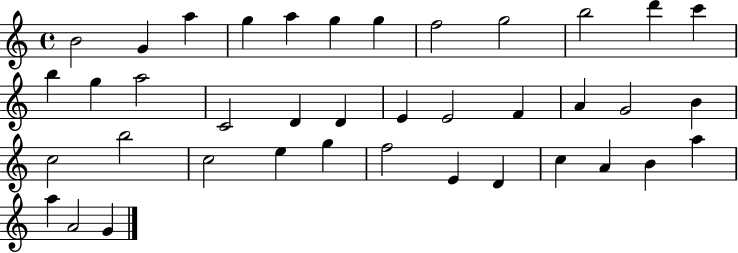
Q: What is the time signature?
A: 4/4